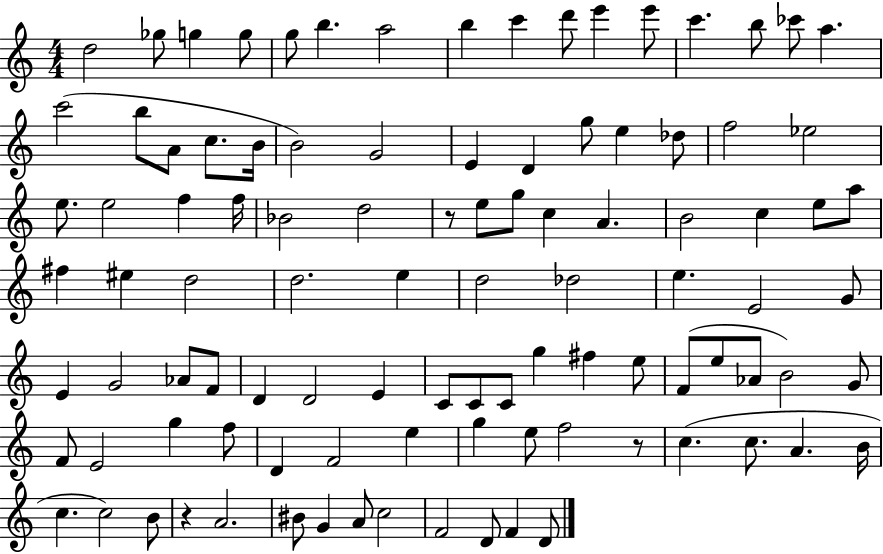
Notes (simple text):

D5/h Gb5/e G5/q G5/e G5/e B5/q. A5/h B5/q C6/q D6/e E6/q E6/e C6/q. B5/e Cb6/e A5/q. C6/h B5/e A4/e C5/e. B4/s B4/h G4/h E4/q D4/q G5/e E5/q Db5/e F5/h Eb5/h E5/e. E5/h F5/q F5/s Bb4/h D5/h R/e E5/e G5/e C5/q A4/q. B4/h C5/q E5/e A5/e F#5/q E#5/q D5/h D5/h. E5/q D5/h Db5/h E5/q. E4/h G4/e E4/q G4/h Ab4/e F4/e D4/q D4/h E4/q C4/e C4/e C4/e G5/q F#5/q E5/e F4/e E5/e Ab4/e B4/h G4/e F4/e E4/h G5/q F5/e D4/q F4/h E5/q G5/q E5/e F5/h R/e C5/q. C5/e. A4/q. B4/s C5/q. C5/h B4/e R/q A4/h. B#4/e G4/q A4/e C5/h F4/h D4/e F4/q D4/e